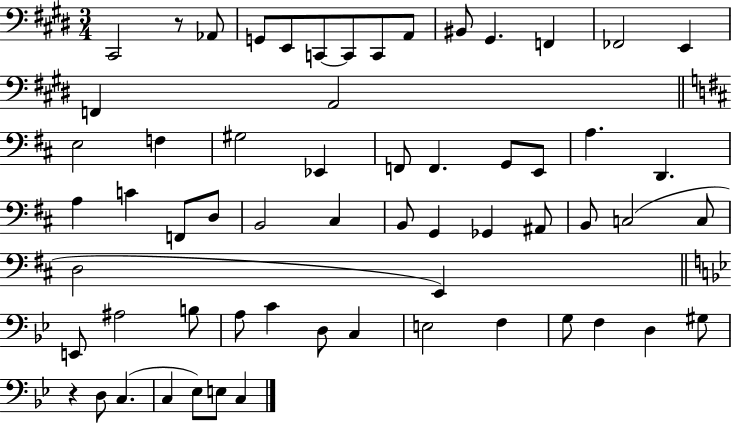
C#2/h R/e Ab2/e G2/e E2/e C2/e C2/e C2/e A2/e B#2/e G#2/q. F2/q Fb2/h E2/q F2/q A2/h E3/h F3/q G#3/h Eb2/q F2/e F2/q. G2/e E2/e A3/q. D2/q. A3/q C4/q F2/e D3/e B2/h C#3/q B2/e G2/q Gb2/q A#2/e B2/e C3/h C3/e D3/h E2/q E2/e A#3/h B3/e A3/e C4/q D3/e C3/q E3/h F3/q G3/e F3/q D3/q G#3/e R/q D3/e C3/q. C3/q Eb3/e E3/e C3/q